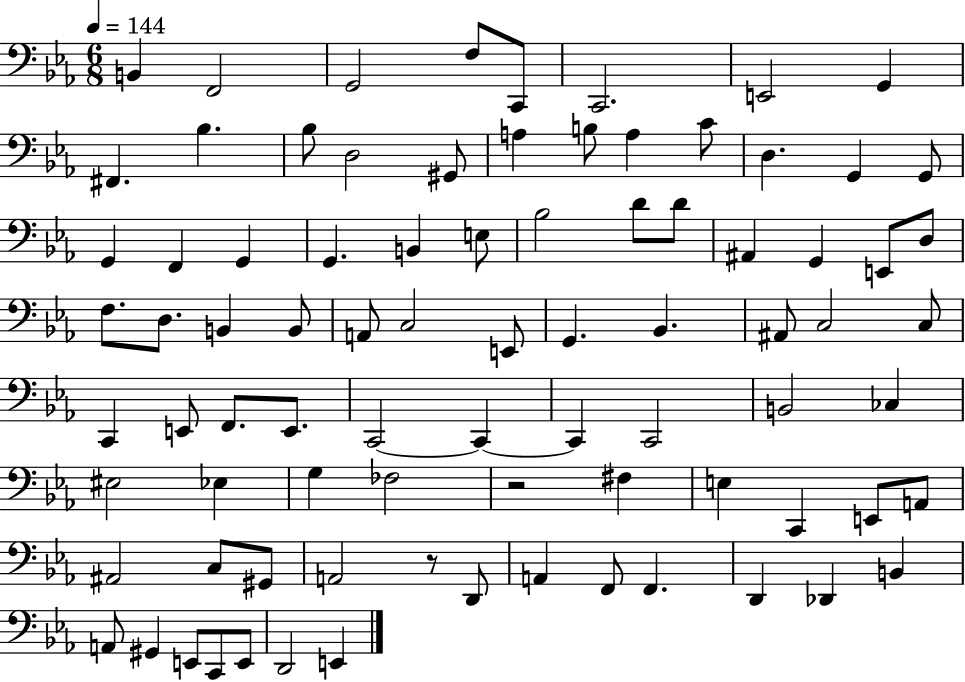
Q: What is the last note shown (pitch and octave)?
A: E2